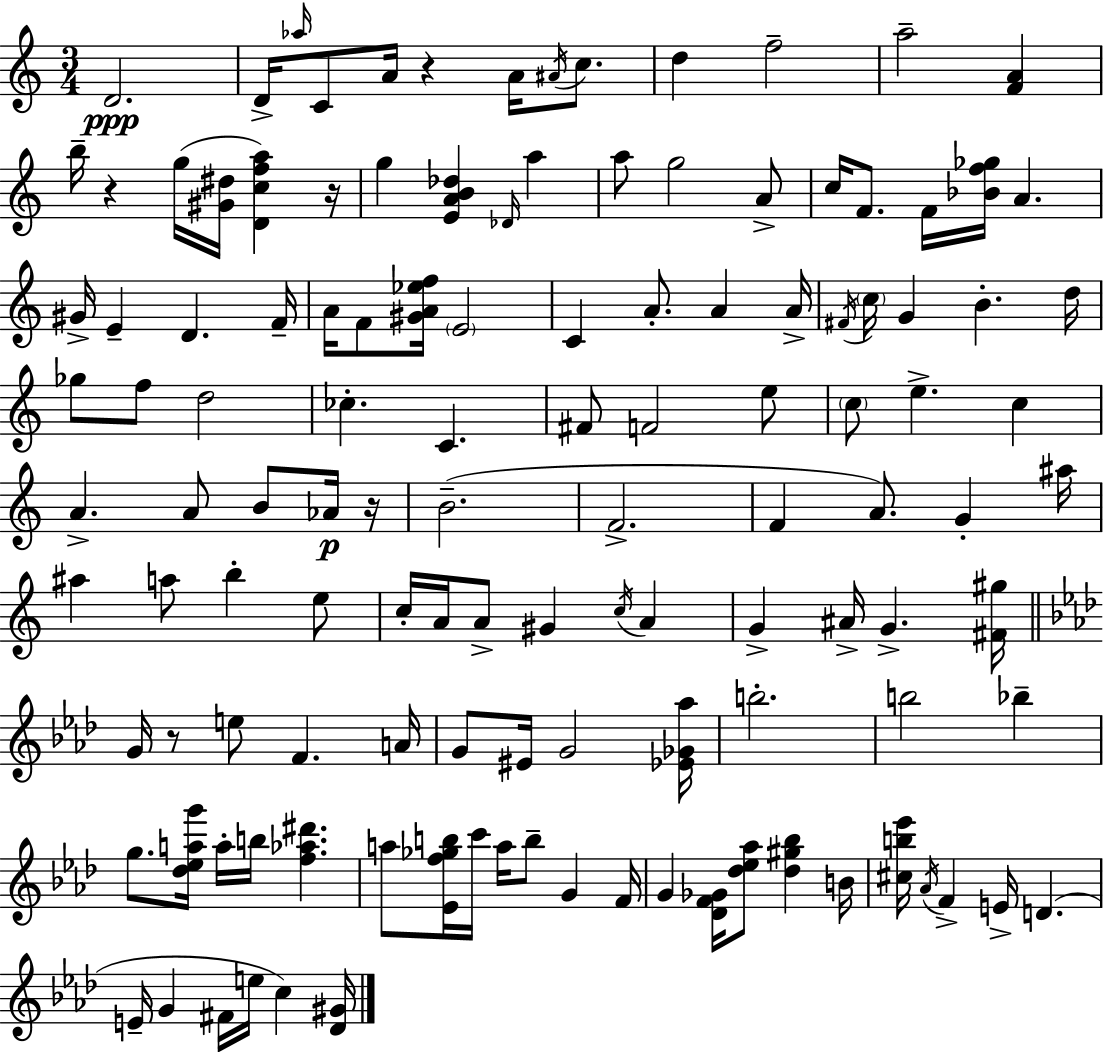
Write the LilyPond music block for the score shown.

{
  \clef treble
  \numericTimeSignature
  \time 3/4
  \key a \minor
  d'2.\ppp | d'16-> \grace { aes''16 } c'8 a'16 r4 a'16 \acciaccatura { ais'16 } c''8. | d''4 f''2-- | a''2-- <f' a'>4 | \break b''16-- r4 g''16( <gis' dis''>16 <d' c'' f'' a''>4) r16 | g''4 <e' a' b' des''>4 \grace { des'16 } a''4 | a''8 g''2 a'8-> | c''16 f'8. f'16 <bes' f'' ges''>16 a'4. | \break gis'16-> e'4-- d'4. f'16-- | a'16 f'8 <gis' a' ees'' f''>16 \parenthesize e'2 | c'4 a'8.-. a'4 a'16-> | \acciaccatura { fis'16 } \parenthesize c''16 g'4 b'4.-. d''16 | \break ges''8 f''8 d''2 | ces''4.-. c'4. | fis'8 f'2 e''8 | \parenthesize c''8 e''4.-> c''4 | \break a'4.-> a'8 b'8 aes'16\p r16 | b'2.--( | f'2.-> | f'4 a'8.) g'4-. ais''16 | \break ais''4 a''8 b''4-. e''8 | c''16-. a'16 a'8-> gis'4 \acciaccatura { c''16 } a'4 | g'4-> ais'16-> g'4.-> <fis' gis''>16 | \bar "||" \break \key aes \major g'16 r8 e''8 f'4. a'16 | g'8 eis'16 g'2 <ees' ges' aes''>16 | b''2.-. | b''2 bes''4-- | \break g''8. <des'' ees'' a'' g'''>16 a''16-. b''16 <f'' aes'' dis'''>4. | a''8 <ees' f'' ges'' b''>16 c'''16 a''16 b''8-- g'4 f'16 | g'4 <des' f' ges'>16 <des'' ees'' aes''>8 <des'' gis'' bes''>4 b'16 | <cis'' b'' ees'''>16 \acciaccatura { aes'16 } f'4-> e'16-> d'4.( | \break e'16-- g'4 fis'16 e''16 c''4) <des' gis'>16 | \bar "|."
}